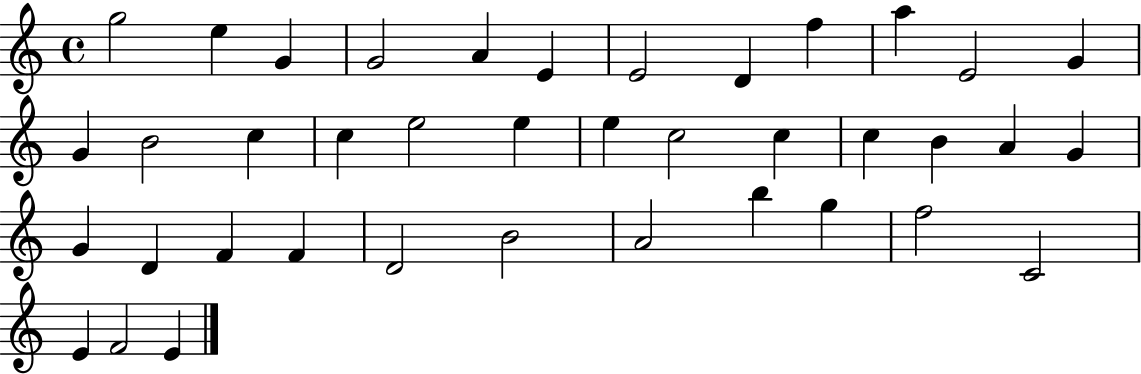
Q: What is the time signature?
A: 4/4